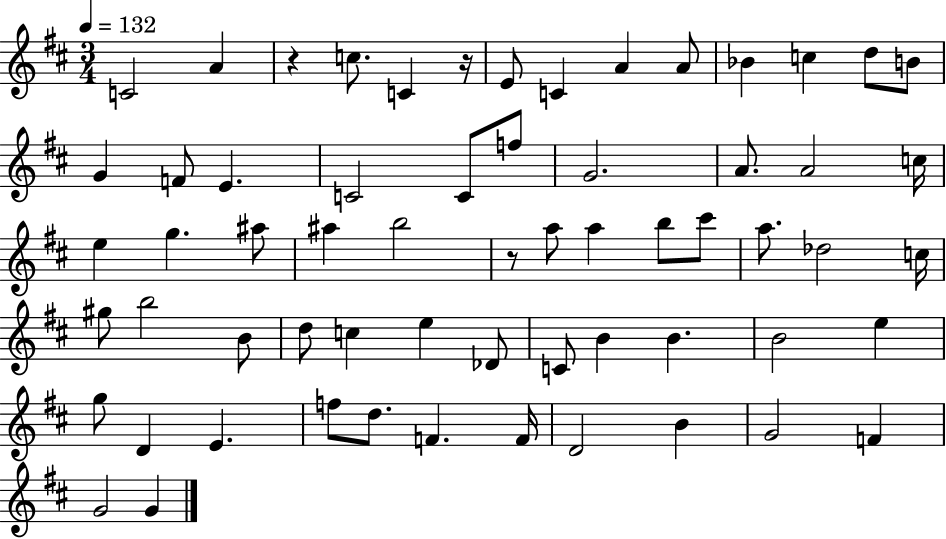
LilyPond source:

{
  \clef treble
  \numericTimeSignature
  \time 3/4
  \key d \major
  \tempo 4 = 132
  c'2 a'4 | r4 c''8. c'4 r16 | e'8 c'4 a'4 a'8 | bes'4 c''4 d''8 b'8 | \break g'4 f'8 e'4. | c'2 c'8 f''8 | g'2. | a'8. a'2 c''16 | \break e''4 g''4. ais''8 | ais''4 b''2 | r8 a''8 a''4 b''8 cis'''8 | a''8. des''2 c''16 | \break gis''8 b''2 b'8 | d''8 c''4 e''4 des'8 | c'8 b'4 b'4. | b'2 e''4 | \break g''8 d'4 e'4. | f''8 d''8. f'4. f'16 | d'2 b'4 | g'2 f'4 | \break g'2 g'4 | \bar "|."
}